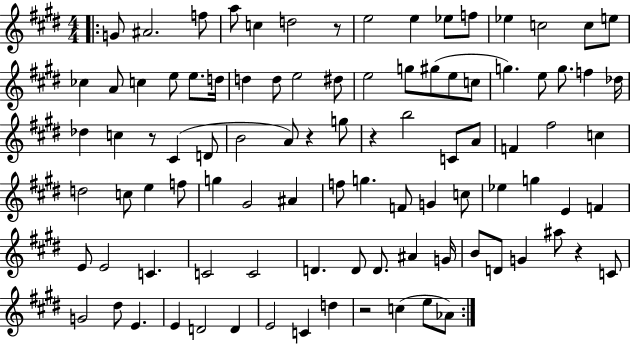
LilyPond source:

{
  \clef treble
  \numericTimeSignature
  \time 4/4
  \key e \major
  \repeat volta 2 { \bar ".|:" g'8 ais'2. f''8 | a''8 c''4 d''2 r8 | e''2 e''4 ees''8 f''8 | ees''4 c''2 c''8 e''8 | \break ces''4 a'8 c''4 e''8 e''8. d''16 | d''4 d''8 e''2 dis''8 | e''2 g''8 gis''8( e''8 c''8 | g''4.) e''8 g''8. f''4 des''16 | \break des''4 c''4 r8 cis'4( d'8 | b'2 a'8) r4 g''8 | r4 b''2 c'8 a'8 | f'4 fis''2 c''4 | \break d''2 c''8 e''4 f''8 | g''4 gis'2 ais'4 | f''8 g''4. f'8 g'4 c''8 | ees''4 g''4 e'4 f'4 | \break e'8 e'2 c'4. | c'2 c'2 | d'4. d'8 d'8. ais'4 g'16 | b'8 d'8 g'4 ais''8 r4 c'8 | \break g'2 dis''8 e'4. | e'4 d'2 d'4 | e'2 c'4 d''4 | r2 c''4( e''8 aes'8) | \break }
}